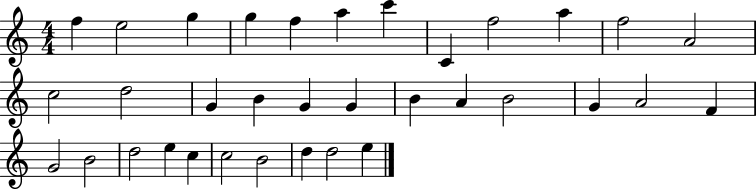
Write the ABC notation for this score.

X:1
T:
M:4/4
L:1/8
K:C
f2 e4 g2 | g2 f2 a2 c'2 | C2 f4 a2 | f4 A4 |
c4 d4 | G2 B2 G2 G2 | B2 A2 B4 | G2 A4 F2 |
G4 B4 | d4 e2 c2 | c4 B4 | d2 d4 e2 |]